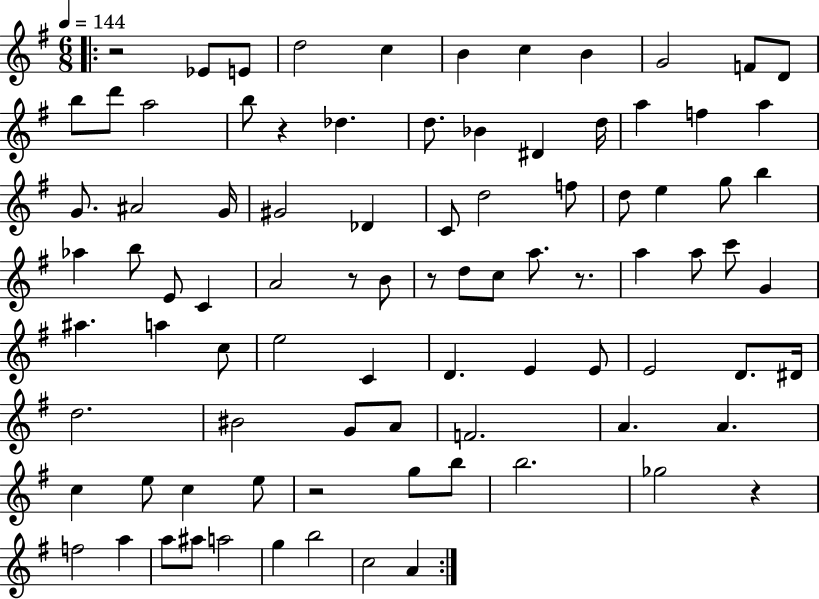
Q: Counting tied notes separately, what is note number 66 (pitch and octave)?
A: C5